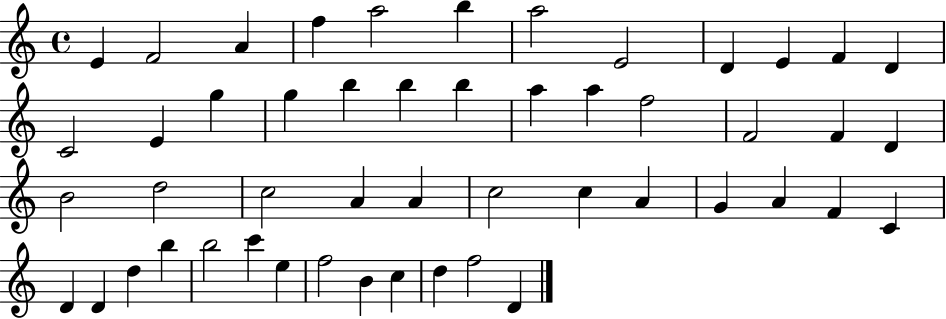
{
  \clef treble
  \time 4/4
  \defaultTimeSignature
  \key c \major
  e'4 f'2 a'4 | f''4 a''2 b''4 | a''2 e'2 | d'4 e'4 f'4 d'4 | \break c'2 e'4 g''4 | g''4 b''4 b''4 b''4 | a''4 a''4 f''2 | f'2 f'4 d'4 | \break b'2 d''2 | c''2 a'4 a'4 | c''2 c''4 a'4 | g'4 a'4 f'4 c'4 | \break d'4 d'4 d''4 b''4 | b''2 c'''4 e''4 | f''2 b'4 c''4 | d''4 f''2 d'4 | \break \bar "|."
}